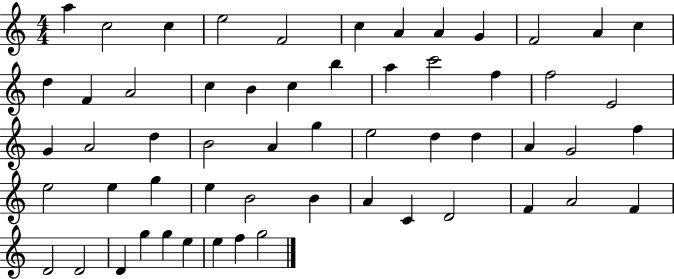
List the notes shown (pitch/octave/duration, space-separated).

A5/q C5/h C5/q E5/h F4/h C5/q A4/q A4/q G4/q F4/h A4/q C5/q D5/q F4/q A4/h C5/q B4/q C5/q B5/q A5/q C6/h F5/q F5/h E4/h G4/q A4/h D5/q B4/h A4/q G5/q E5/h D5/q D5/q A4/q G4/h F5/q E5/h E5/q G5/q E5/q B4/h B4/q A4/q C4/q D4/h F4/q A4/h F4/q D4/h D4/h D4/q G5/q G5/q E5/q E5/q F5/q G5/h